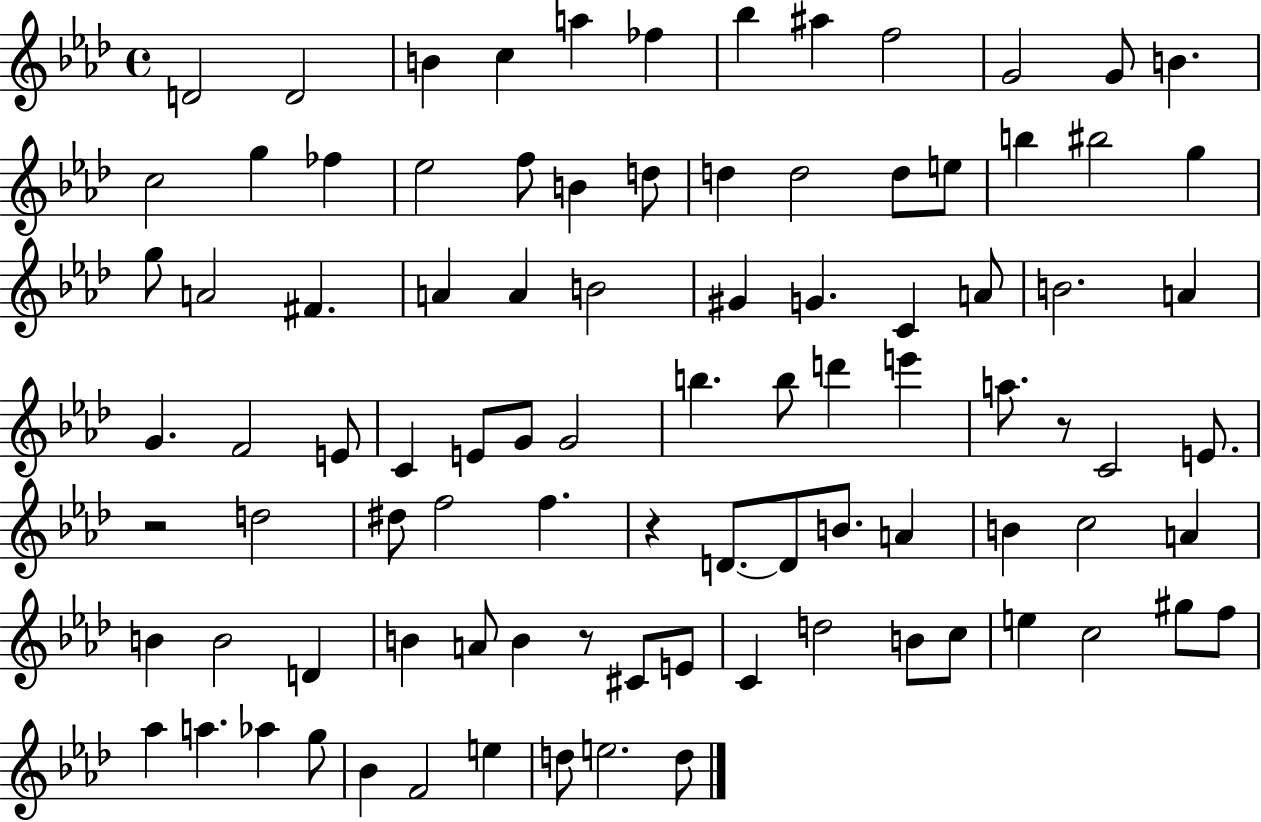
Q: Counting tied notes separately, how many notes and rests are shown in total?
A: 93